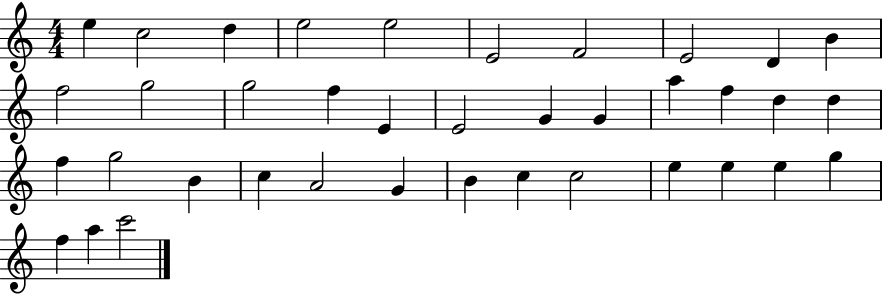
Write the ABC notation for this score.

X:1
T:
M:4/4
L:1/8
K:C
e2 c4 d2 | e4 e4 | E4 F4 | E4 D2 B2 |
f4 g4 | g4 f2 E2 | E4 G2 G2 | a2 f2 d2 d2 |
f2 g4 B2 | c2 A4 G2 | B2 c2 c4 | e2 e2 e2 g2 |
f2 a2 c'4 |]